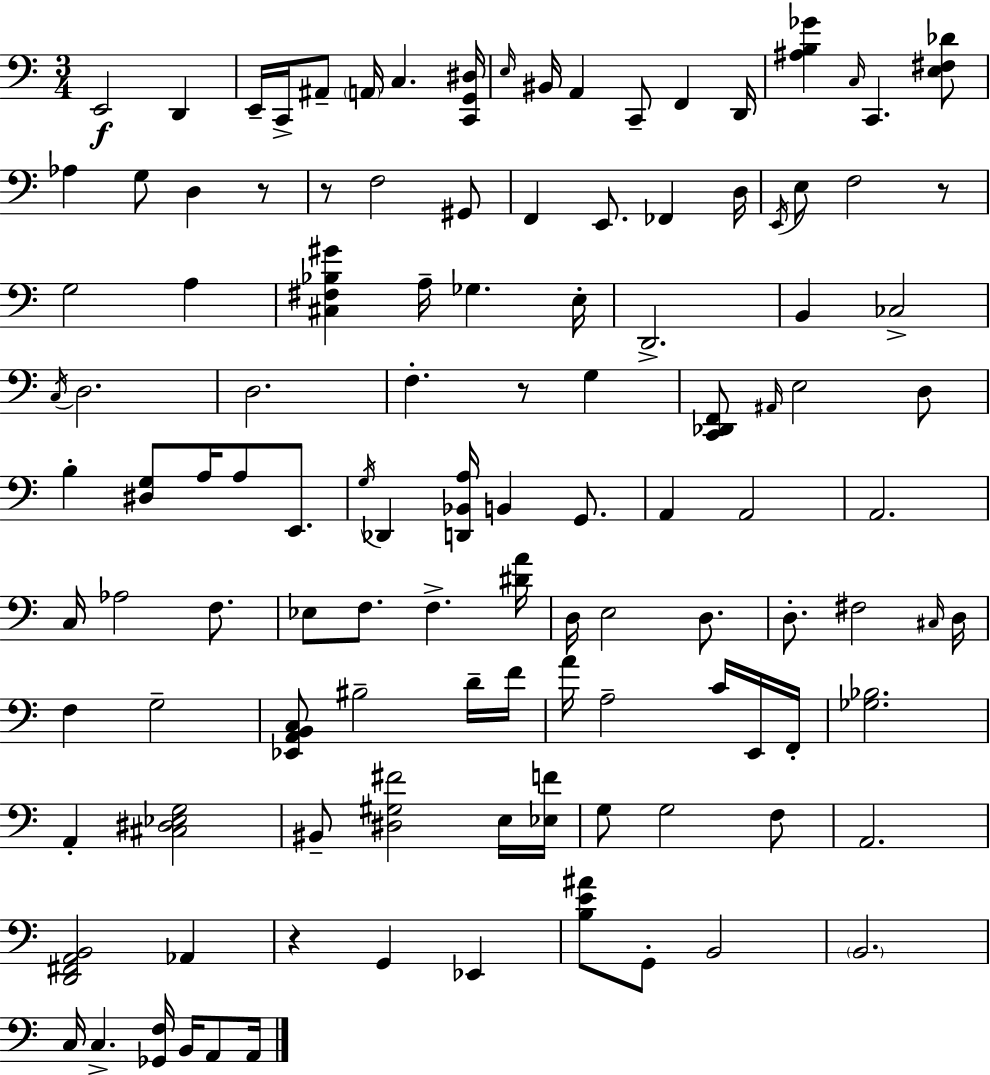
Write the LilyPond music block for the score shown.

{
  \clef bass
  \numericTimeSignature
  \time 3/4
  \key a \minor
  e,2\f d,4 | e,16-- c,16-> ais,8-- \parenthesize a,16 c4. <c, g, dis>16 | \grace { e16 } bis,16 a,4 c,8-- f,4 d,16 | <ais b ges'>4 \grace { c16 } c,4. <e fis des'>8 | \break aes4 g8 d4 r8 | r8 f2 gis,8 | f,4 e,8. fes,4 d16 | \acciaccatura { e,16 } e8 f2 r8 | \break g2 a4 | <cis fis bes gis'>4 a16-- ges4. e16-. | d,2.-> | b,4 ces2-> | \break \acciaccatura { c16 } d2. | d2. | f4.-. r8 g4 | <c, des, f,>8 \grace { ais,16 } e2 d8 | \break b4-. <dis g>8 a16 a8 e,8. | \acciaccatura { g16 } des,4 <d, bes, a>16 b,4 g,8. | a,4 a,2 | a,2. | \break c16 aes2 f8. | ees8 f8. f4.-> <dis' a'>16 | d16 e2 d8. | d8.-. fis2 \grace { cis16 } d16 | \break f4 g2-- | <ees, a, b, c>8 bis2-- d'16-- f'16 | a'16 a2-- c'16 e,16 f,16-. | <ges bes>2. | \break a,4-. <cis dis ees g>2 | bis,8-- <dis gis fis'>2 e16 <ees f'>16 | g8 g2 f8 | a,2. | \break <d, fis, a, b,>2 aes,4 | r4 g,4 ees,4 | <b e' ais'>8 g,8-. b,2 | \parenthesize b,2. | \break c16 c4.-> <ges, f>16 b,16 a,8 a,16 | \bar "|."
}